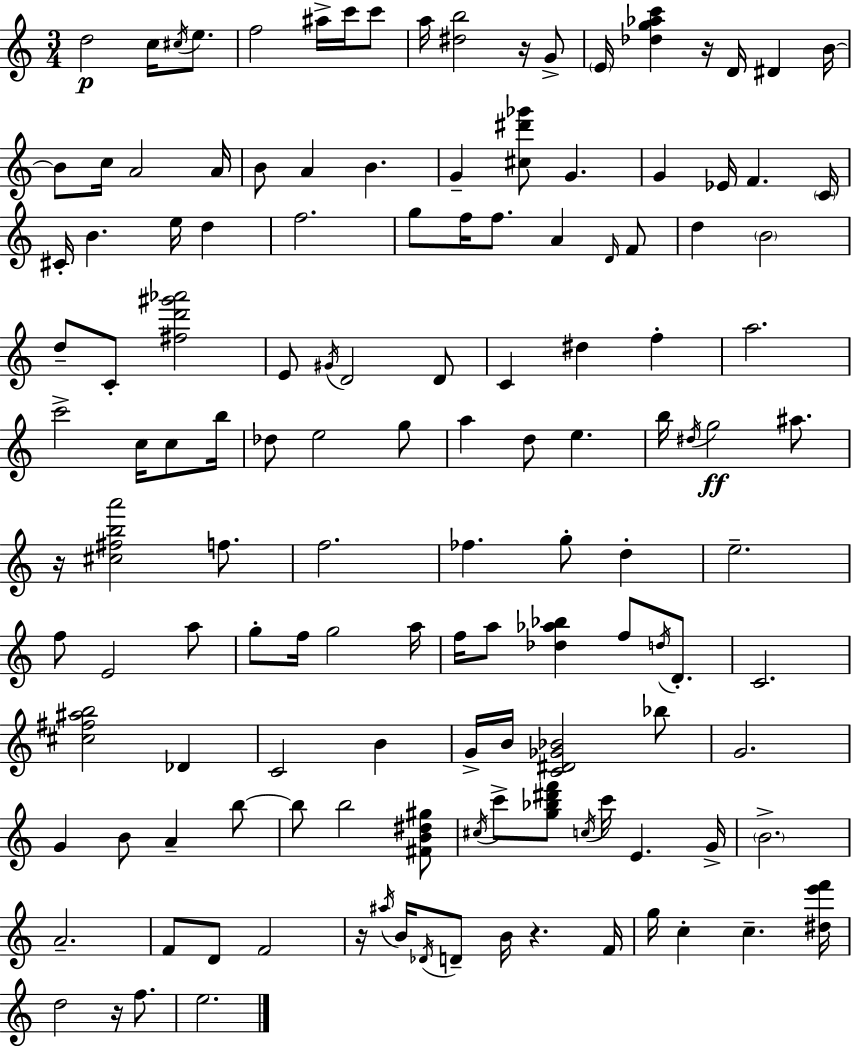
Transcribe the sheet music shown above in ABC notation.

X:1
T:
M:3/4
L:1/8
K:C
!p!d4 c/2 {/^c/2} e3/2 | f4 !accent!^a/2 c'/2 c' | a/2 [^db]4 z/2 !accent!G | E/2 [_dg_ac']2 z/2 =D/2 ^D2 B/2- |
B c/2 A4 A/2 | B A2 B3 | !tenuto!G2 [^c^d'_g'] =G3 | G2 _E/2 F3 C/2 |
.^C/2 B3 e/2 d2 | f6 | g f/2 f3/2 A2 {D/2} F | d2 B4 |
!tenuto!d .C [^fd'^g'_a']4 | E {/^G/2} D4 D | C2 ^d2 .f2 | a6 |
!accent!c'4 c/2 c b/2 | _d e4 g | a2 d e3 | b/2 {/^d/2} !ff!g4 ^a3/2 |
z/2 [^c^fba']4 =f3/2 | f6 | _f3 .g .d2 | !tenuto!e6 |
f E4 a | .g f/2 g4 a/2 | f/2 a [_d_a_b]2 f {/=d/2} .=D3/2 | C6 |
[^c^f^ab]4 _D2 | C4 B2 | !accent!G/2 B/2 [C^D_G_B]4 _b | G6 |
G2 B !tenuto!A2 b- | b b4 [^FB^d^g] | {/^c/2} !accent!=c' [g_b^d'f'] {/=c/2} =c'/2 E3 !accent!G/2 | !accent!B6 |
!tenuto!A6 | F D F4 | z/2 {/^a/2} B/2 {/_D/2} !tenuto!=D B/2 z3 F/2 | g/2 .c2 !tenuto!c3 [^de'f']/2 |
d4 z/2 f3/2 | e6 |]